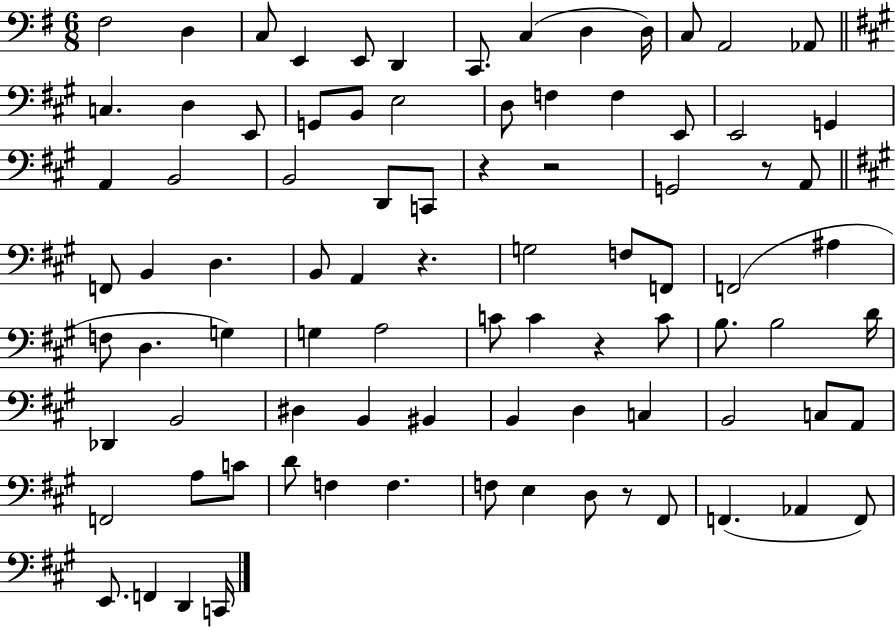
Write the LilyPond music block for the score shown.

{
  \clef bass
  \numericTimeSignature
  \time 6/8
  \key g \major
  fis2 d4 | c8 e,4 e,8 d,4 | c,8. c4( d4 d16) | c8 a,2 aes,8 | \break \bar "||" \break \key a \major c4. d4 e,8 | g,8 b,8 e2 | d8 f4 f4 e,8 | e,2 g,4 | \break a,4 b,2 | b,2 d,8 c,8 | r4 r2 | g,2 r8 a,8 | \break \bar "||" \break \key a \major f,8 b,4 d4. | b,8 a,4 r4. | g2 f8 f,8 | f,2( ais4 | \break f8 d4. g4) | g4 a2 | c'8 c'4 r4 c'8 | b8. b2 d'16 | \break des,4 b,2 | dis4 b,4 bis,4 | b,4 d4 c4 | b,2 c8 a,8 | \break f,2 a8 c'8 | d'8 f4 f4. | f8 e4 d8 r8 fis,8 | f,4.( aes,4 f,8) | \break e,8. f,4 d,4 c,16 | \bar "|."
}